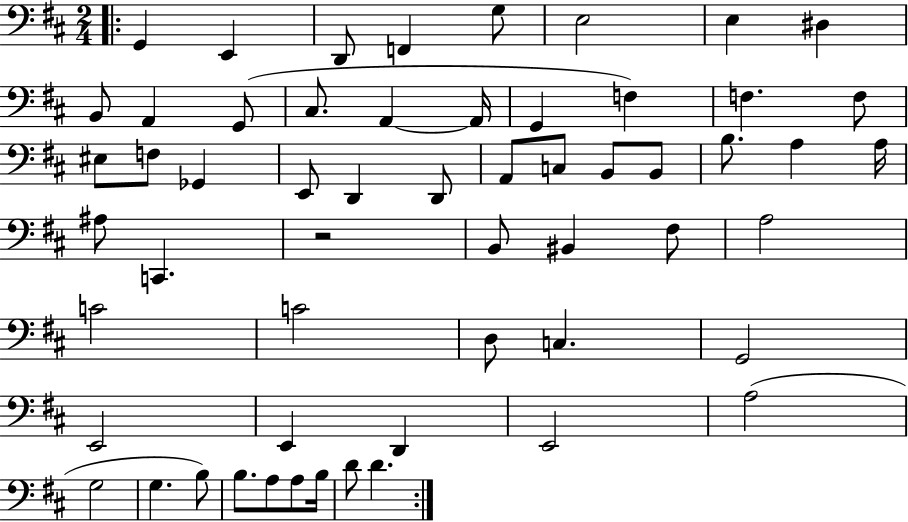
G2/q E2/q D2/e F2/q G3/e E3/h E3/q D#3/q B2/e A2/q G2/e C#3/e. A2/q A2/s G2/q F3/q F3/q. F3/e E#3/e F3/e Gb2/q E2/e D2/q D2/e A2/e C3/e B2/e B2/e B3/e. A3/q A3/s A#3/e C2/q. R/h B2/e B#2/q F#3/e A3/h C4/h C4/h D3/e C3/q. G2/h E2/h E2/q D2/q E2/h A3/h G3/h G3/q. B3/e B3/e. A3/e A3/e B3/s D4/e D4/q.